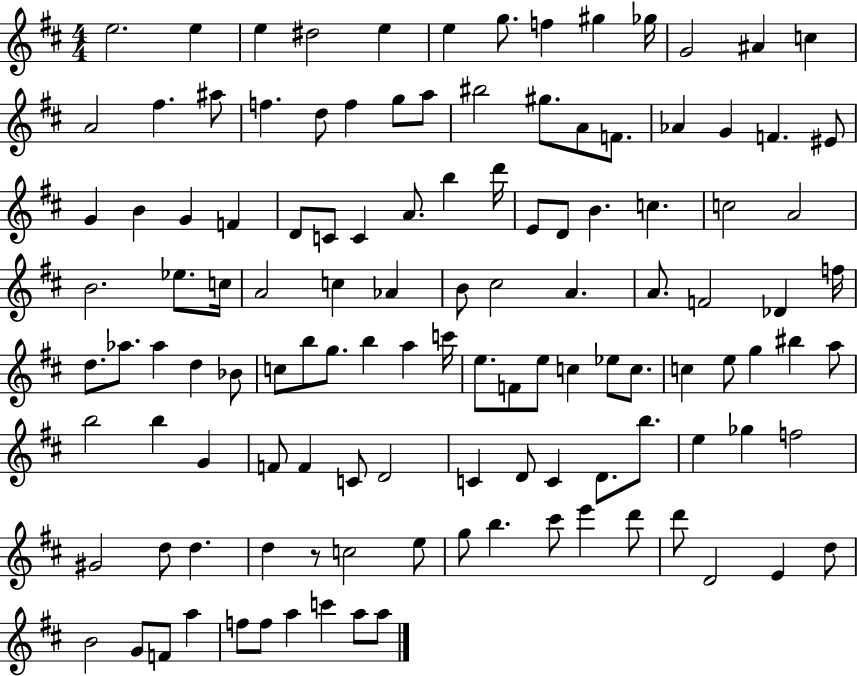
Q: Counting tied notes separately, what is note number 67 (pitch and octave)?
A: B5